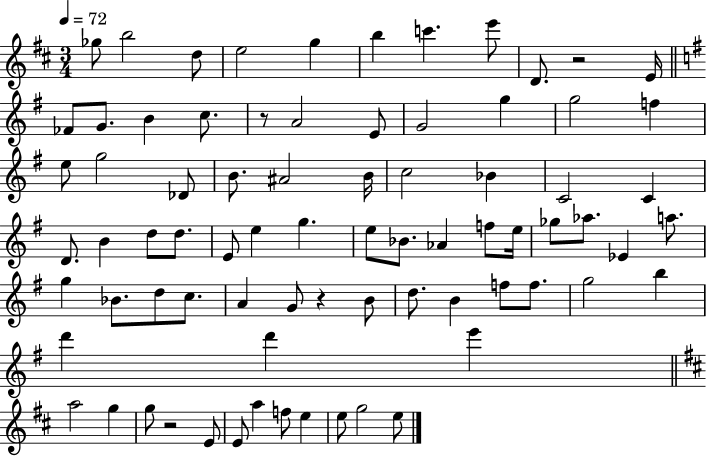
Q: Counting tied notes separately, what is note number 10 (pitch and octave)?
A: E4